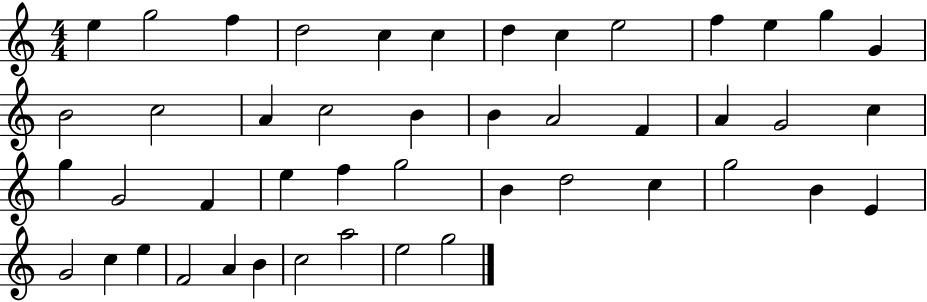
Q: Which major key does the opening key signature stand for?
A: C major